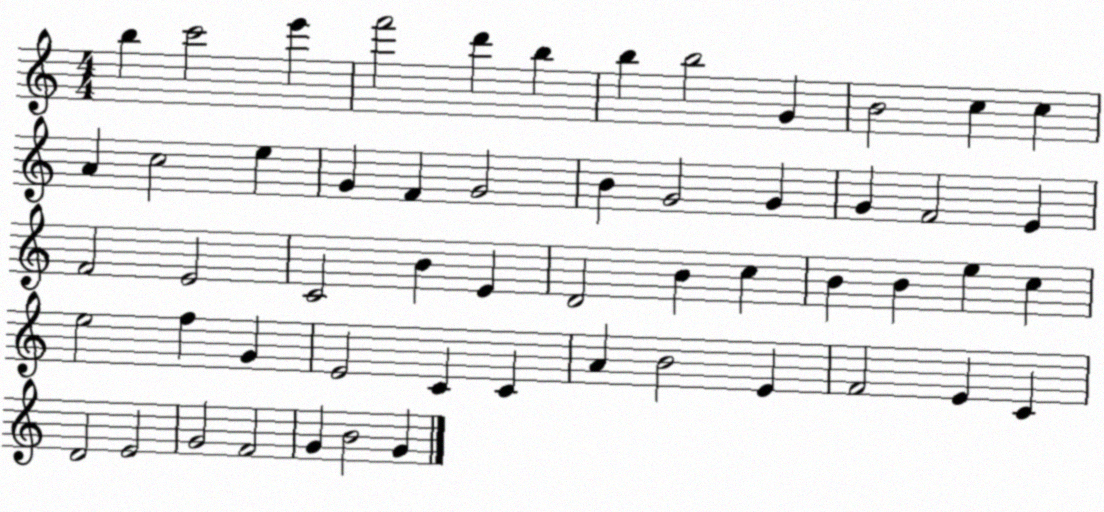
X:1
T:
M:4/4
L:1/8
K:C
b2 c'4 e'2 | f'4 d'2 b2 | b2 b4 G2 | B4 c2 c2 |
A2 c4 e2 | G2 F2 G4 | B2 G4 G2 | G2 F4 E2 |
F4 E4 | C4 B2 E2 | D4 B2 c2 | B2 B2 e2 c2 |
e4 f2 G2 | E4 C2 C2 | A2 B4 E2 | F4 E2 C2 |
D4 E4 | G4 F4 | G2 B4 G2 |]